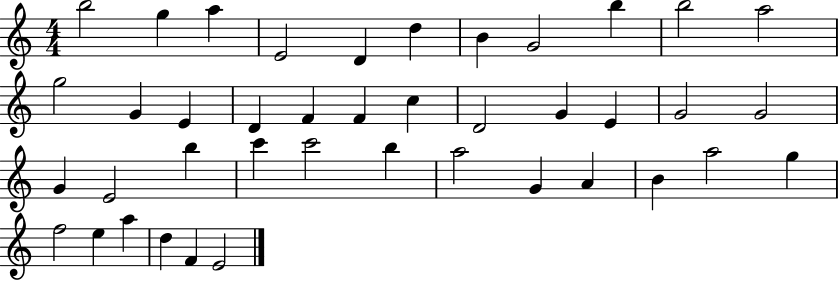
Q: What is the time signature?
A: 4/4